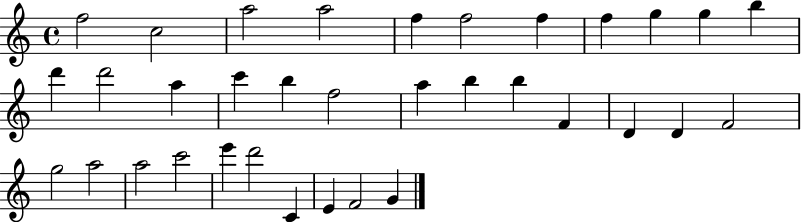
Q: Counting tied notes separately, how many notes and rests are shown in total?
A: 34